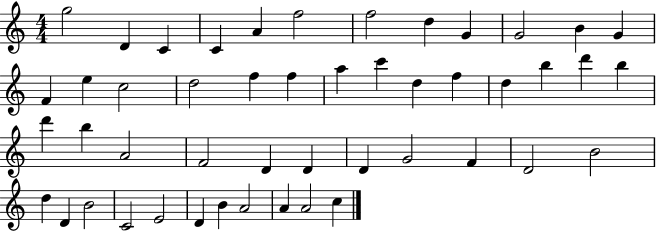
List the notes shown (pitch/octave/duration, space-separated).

G5/h D4/q C4/q C4/q A4/q F5/h F5/h D5/q G4/q G4/h B4/q G4/q F4/q E5/q C5/h D5/h F5/q F5/q A5/q C6/q D5/q F5/q D5/q B5/q D6/q B5/q D6/q B5/q A4/h F4/h D4/q D4/q D4/q G4/h F4/q D4/h B4/h D5/q D4/q B4/h C4/h E4/h D4/q B4/q A4/h A4/q A4/h C5/q